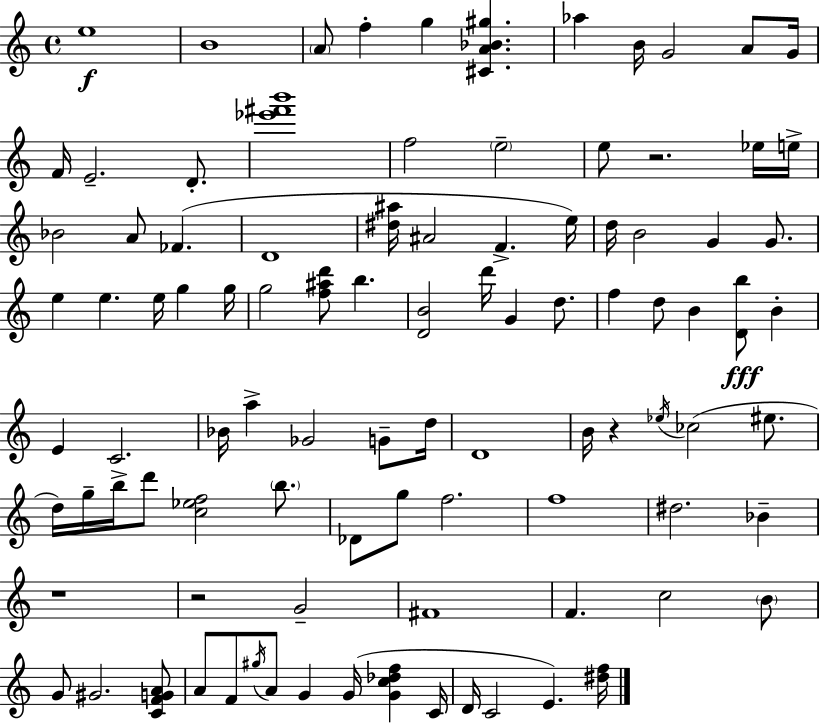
E5/w B4/w A4/e F5/q G5/q [C#4,A4,Bb4,G#5]/q. Ab5/q B4/s G4/h A4/e G4/s F4/s E4/h. D4/e. [Eb6,F#6,B6]/w F5/h E5/h E5/e R/h. Eb5/s E5/s Bb4/h A4/e Fb4/q. D4/w [D#5,A#5]/s A#4/h F4/q. E5/s D5/s B4/h G4/q G4/e. E5/q E5/q. E5/s G5/q G5/s G5/h [F5,A#5,D6]/e B5/q. [D4,B4]/h D6/s G4/q D5/e. F5/q D5/e B4/q [D4,B5]/e B4/q E4/q C4/h. Bb4/s A5/q Gb4/h G4/e D5/s D4/w B4/s R/q {Eb5/s} Cb5/h E#5/e. D5/s G5/s B5/s D6/e [C5,Eb5,F5]/h B5/e. Db4/e G5/e F5/h. F5/w D#5/h. Bb4/q R/w R/h G4/h F#4/w F4/q. C5/h B4/e G4/e G#4/h. [C4,F4,G4,A4]/e A4/e F4/e {G#5/s} A4/e G4/q G4/s [G4,C5,Db5,F5]/q C4/s D4/s C4/h E4/q. [D#5,F5]/s